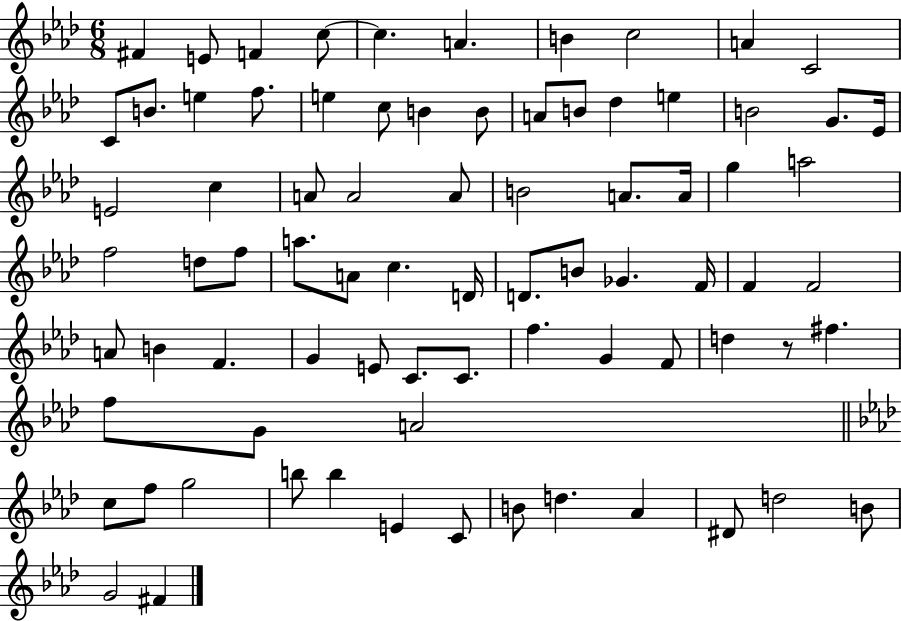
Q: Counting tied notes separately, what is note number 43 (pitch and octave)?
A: D4